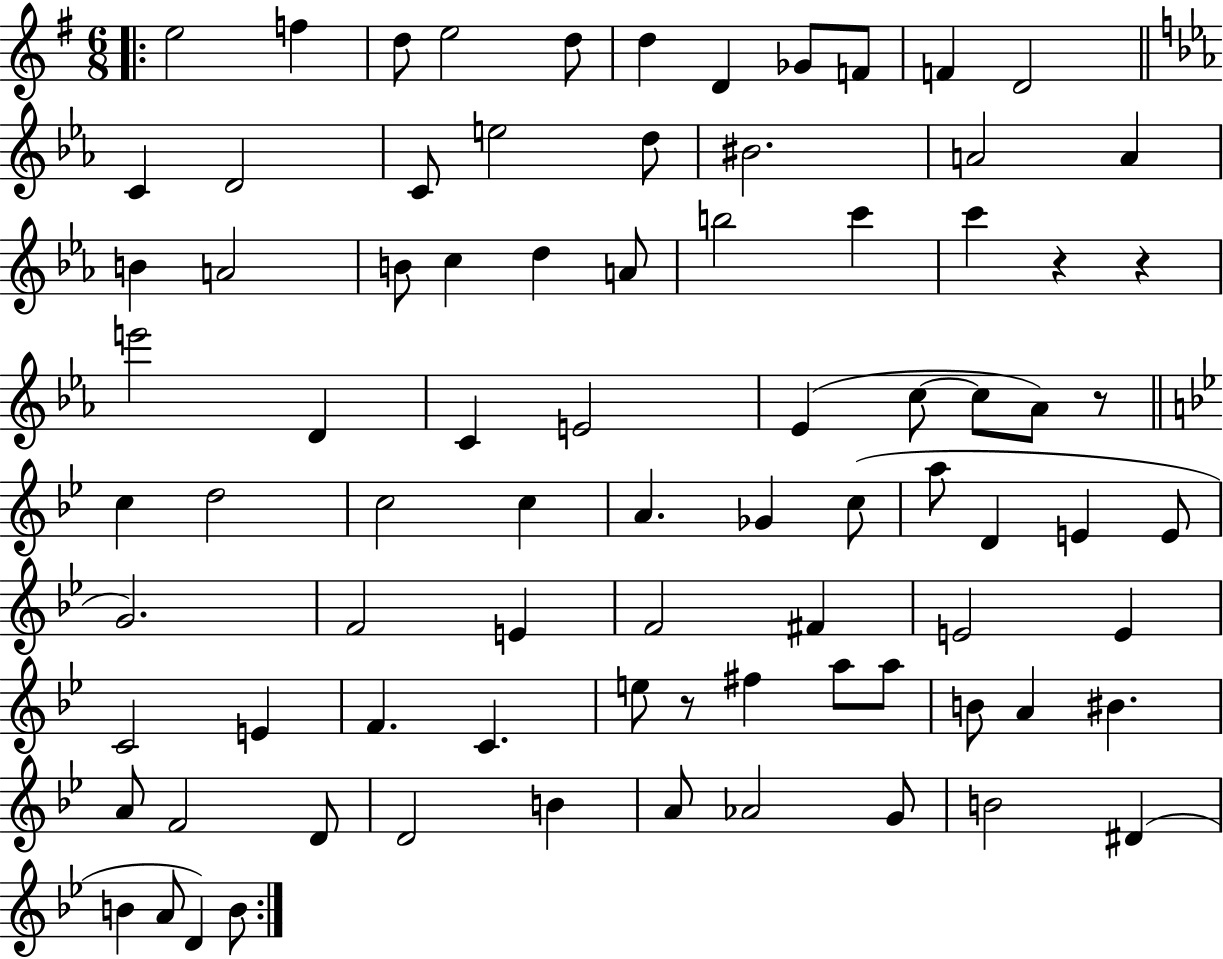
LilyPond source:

{
  \clef treble
  \numericTimeSignature
  \time 6/8
  \key g \major
  \repeat volta 2 { \bar ".|:" e''2 f''4 | d''8 e''2 d''8 | d''4 d'4 ges'8 f'8 | f'4 d'2 | \break \bar "||" \break \key ees \major c'4 d'2 | c'8 e''2 d''8 | bis'2. | a'2 a'4 | \break b'4 a'2 | b'8 c''4 d''4 a'8 | b''2 c'''4 | c'''4 r4 r4 | \break e'''2 d'4 | c'4 e'2 | ees'4( c''8~ c''8 aes'8) r8 | \bar "||" \break \key bes \major c''4 d''2 | c''2 c''4 | a'4. ges'4 c''8( | a''8 d'4 e'4 e'8 | \break g'2.) | f'2 e'4 | f'2 fis'4 | e'2 e'4 | \break c'2 e'4 | f'4. c'4. | e''8 r8 fis''4 a''8 a''8 | b'8 a'4 bis'4. | \break a'8 f'2 d'8 | d'2 b'4 | a'8 aes'2 g'8 | b'2 dis'4( | \break b'4 a'8 d'4) b'8 | }
}